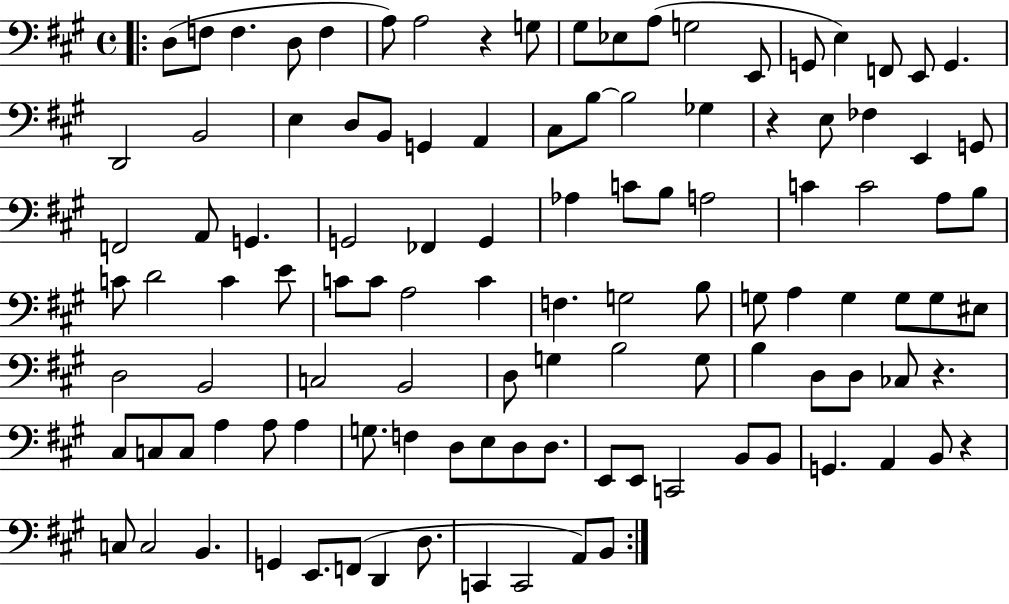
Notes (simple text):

D3/e F3/e F3/q. D3/e F3/q A3/e A3/h R/q G3/e G#3/e Eb3/e A3/e G3/h E2/e G2/e E3/q F2/e E2/e G2/q. D2/h B2/h E3/q D3/e B2/e G2/q A2/q C#3/e B3/e B3/h Gb3/q R/q E3/e Fb3/q E2/q G2/e F2/h A2/e G2/q. G2/h Fb2/q G2/q Ab3/q C4/e B3/e A3/h C4/q C4/h A3/e B3/e C4/e D4/h C4/q E4/e C4/e C4/e A3/h C4/q F3/q. G3/h B3/e G3/e A3/q G3/q G3/e G3/e E#3/e D3/h B2/h C3/h B2/h D3/e G3/q B3/h G3/e B3/q D3/e D3/e Cb3/e R/q. C#3/e C3/e C3/e A3/q A3/e A3/q G3/e. F3/q D3/e E3/e D3/e D3/e. E2/e E2/e C2/h B2/e B2/e G2/q. A2/q B2/e R/q C3/e C3/h B2/q. G2/q E2/e. F2/e D2/q D3/e. C2/q C2/h A2/e B2/e